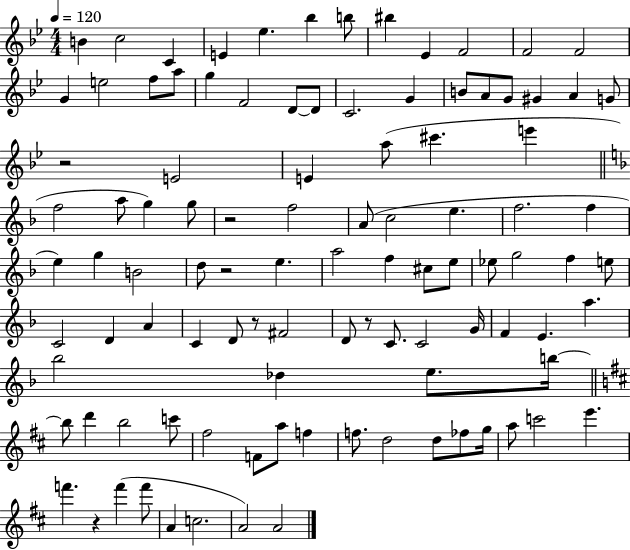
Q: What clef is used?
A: treble